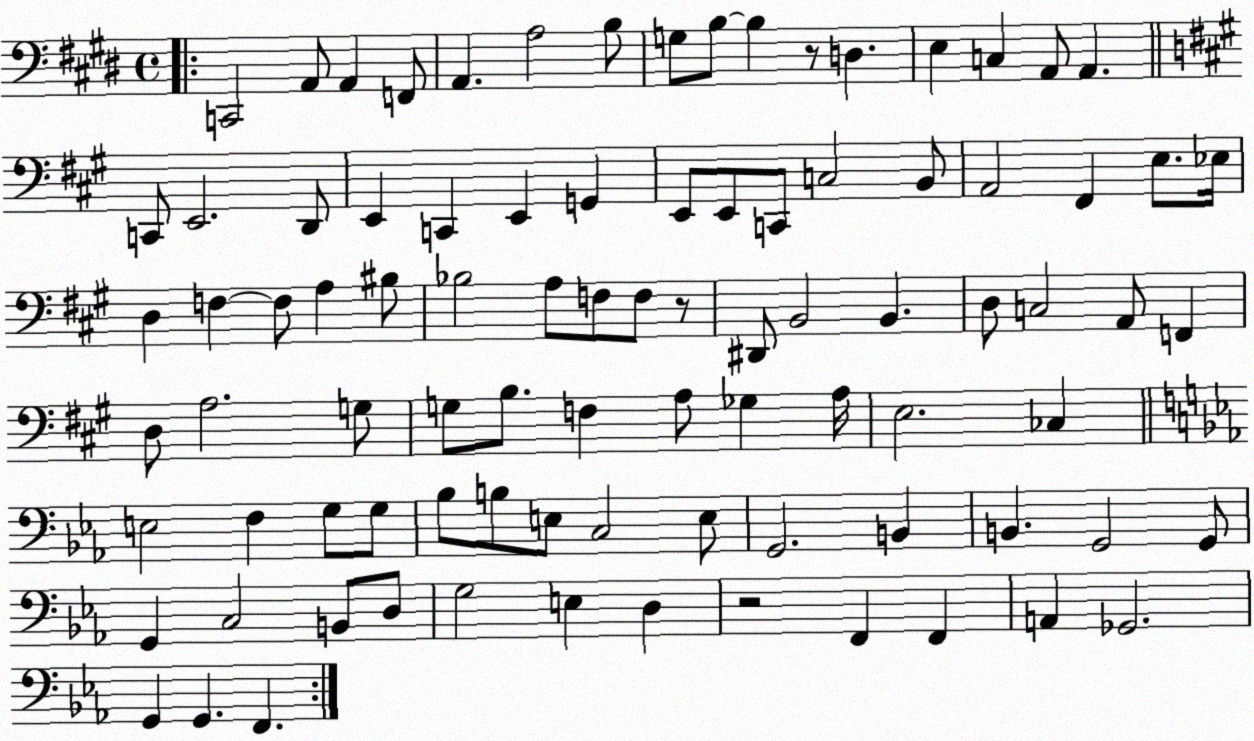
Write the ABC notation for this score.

X:1
T:
M:C
L:1/8
K:E clef=bass
|: =C,,4 A,, A,,2 =F,, | A,,3 A,4 B, | =G, B,- B,2 z =D,3 | E,2 =C,2 A,, A,,3 ||
K:A clef=bass
=C,, E,,6 D,, | E,,2 =C,,2 E,,2 =G,,2 | E,, E,, =C,, =C,4 B,, | A,,4 F,,2 E,3/2 _E,/2 |
D,2 =F,2- =F, A,2 ^B, | _B,4 A, =F, =F, z | ^D,, B,,4 B,,3 | D, =C,4 A,, =F,,2 |
D, A,6 =G, | =G, B,3/2 =F,2 A, _G,2 A,/2 | E,6 _C,2 ||
K:Cm clef=bass
=E,4 F,2 G, G, | B, =B, =E, C,4 =E, | G,,6 =B,,2 | =B,,3 G,,4 G,, |
G,,2 C,4 =B,, D, | G,4 =E,2 D,2 | z4 F,,2 F,,2 | =A,,2 _G,,6 |
G,,2 G,,3 F,,3 :|